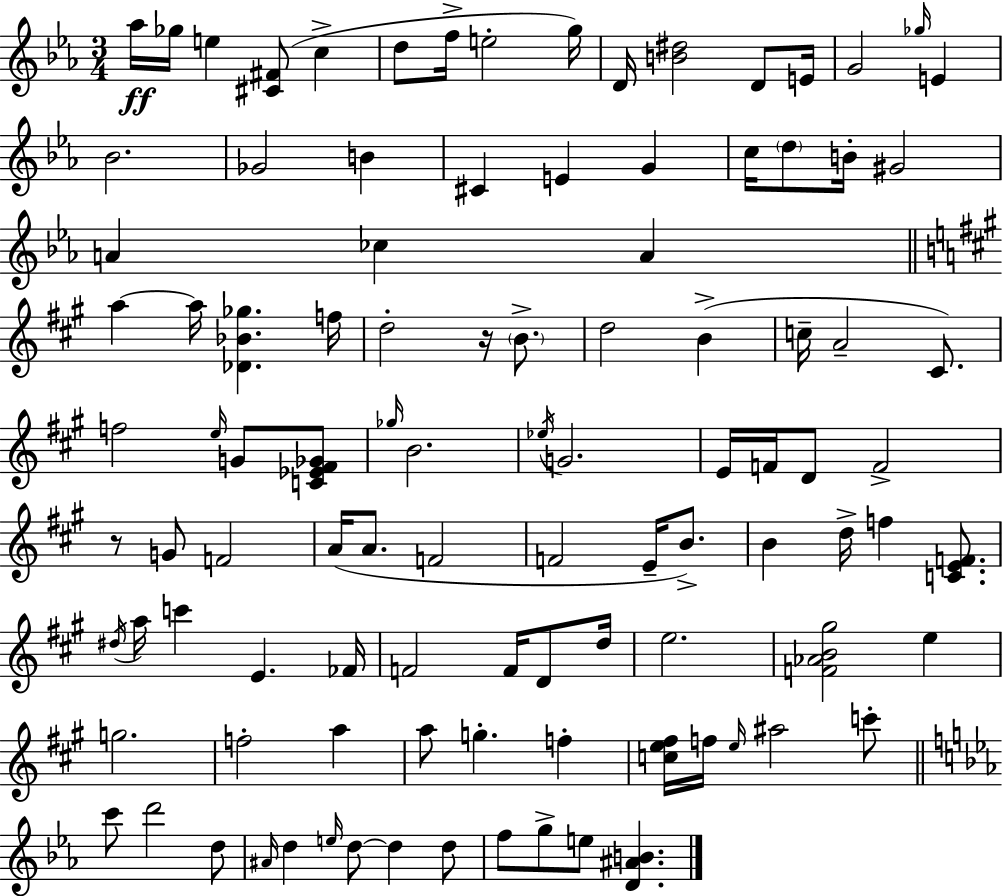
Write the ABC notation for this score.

X:1
T:
M:3/4
L:1/8
K:Cm
!ff!a/2 _g/2 =e2 ([^C^F] !accent!=c2 | d !accent!f/2 .=e4 g/2) | D/2 [=B^d]4 =D =E/2 | G4 {_g/2} =E2 |
B6 | _G4 =B2 | ^C2 =E2 G2 | c/2 d .=B/2 ^G4 |
=A2 _c2 =A2 ||
K:A
a2- a/2 [_D_B_g]3 =f/2 | .d4 z/2 !accent!B3/2 | d4 (!accent!B2 | !tenuto!=c/2 !tenuto!A4 ^C3/2) |
=f4 {e/2} =G [=C_E^F_G] | {_g/2} B6 | {/_e/2} =G6 | E/2 =F/2 D !accent!=F4 |
z =G =F4 | (A/2 A3/2 =F4 | =F4 !tenuto!E/2 !accent!B3/2) | B2 !accent!d/2 =f2 [=CE=F]3/2 |
{/^d/2} a/2 =c'2 E3 _F/2 | =F4 =F/2 D d/2 | e6 | [=F_ABg]4 e2 |
=g6 | .=f4 a2 | a .=g3 .=f2 | [=cef]/2 =f/2 {e/2} ^a4 .=c' ||
K:Eb
c' d'4 d | {^A/2} d2 {=e/2} d- d2 d | f !accent!g =e [D^A=B]3 |]